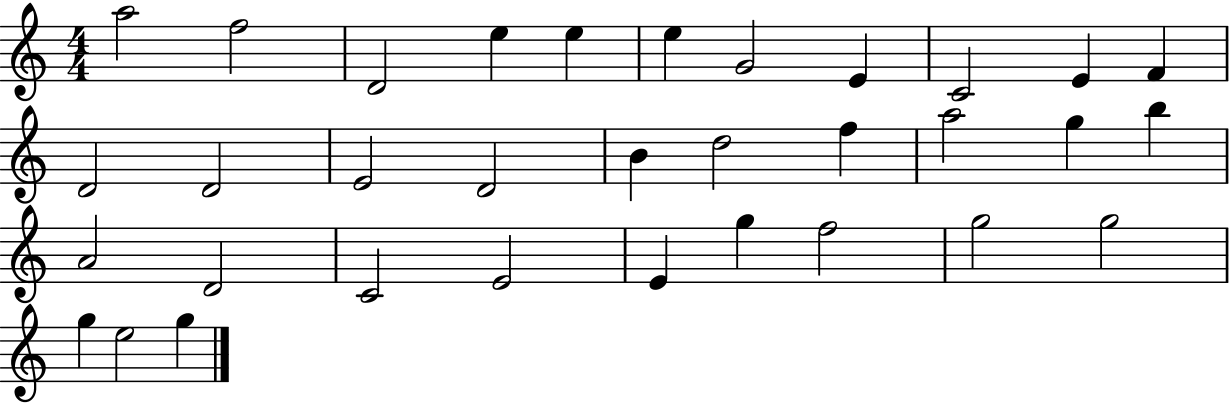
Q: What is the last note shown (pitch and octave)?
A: G5